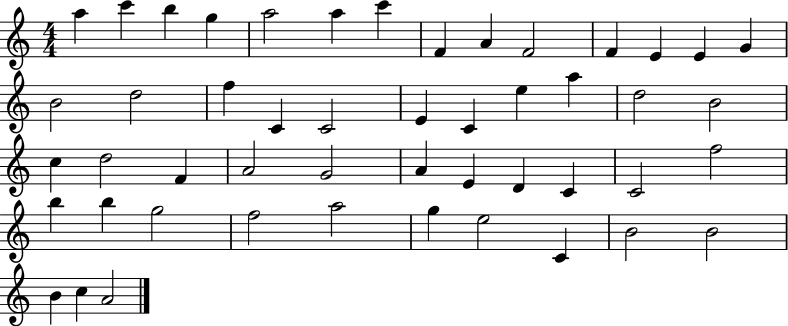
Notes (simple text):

A5/q C6/q B5/q G5/q A5/h A5/q C6/q F4/q A4/q F4/h F4/q E4/q E4/q G4/q B4/h D5/h F5/q C4/q C4/h E4/q C4/q E5/q A5/q D5/h B4/h C5/q D5/h F4/q A4/h G4/h A4/q E4/q D4/q C4/q C4/h F5/h B5/q B5/q G5/h F5/h A5/h G5/q E5/h C4/q B4/h B4/h B4/q C5/q A4/h